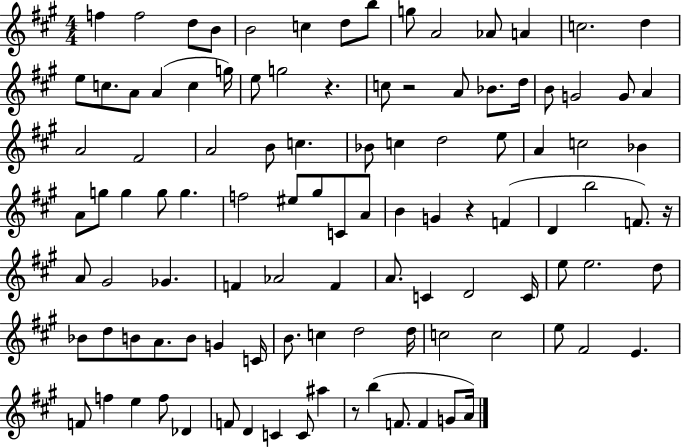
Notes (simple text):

F5/q F5/h D5/e B4/e B4/h C5/q D5/e B5/e G5/e A4/h Ab4/e A4/q C5/h. D5/q E5/e C5/e. A4/e A4/q C5/q G5/s E5/e G5/h R/q. C5/e R/h A4/e Bb4/e. D5/s B4/e G4/h G4/e A4/q A4/h F#4/h A4/h B4/e C5/q. Bb4/e C5/q D5/h E5/e A4/q C5/h Bb4/q A4/e G5/e G5/q G5/e G5/q. F5/h E#5/e G#5/e C4/e A4/e B4/q G4/q R/q F4/q D4/q B5/h F4/e. R/s A4/e G#4/h Gb4/q. F4/q Ab4/h F4/q A4/e. C4/q D4/h C4/s E5/e E5/h. D5/e Bb4/e D5/e B4/e A4/e. B4/e G4/q C4/s B4/e. C5/q D5/h D5/s C5/h C5/h E5/e F#4/h E4/q. F4/e F5/q E5/q F5/e Db4/q F4/e D4/q C4/q C4/e A#5/q R/e B5/q F4/e. F4/q G4/e A4/s